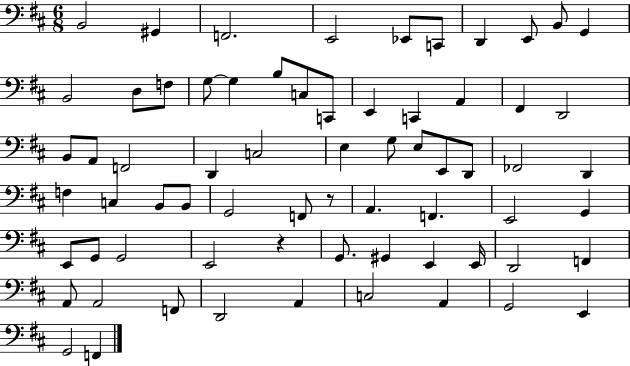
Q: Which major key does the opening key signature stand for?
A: D major